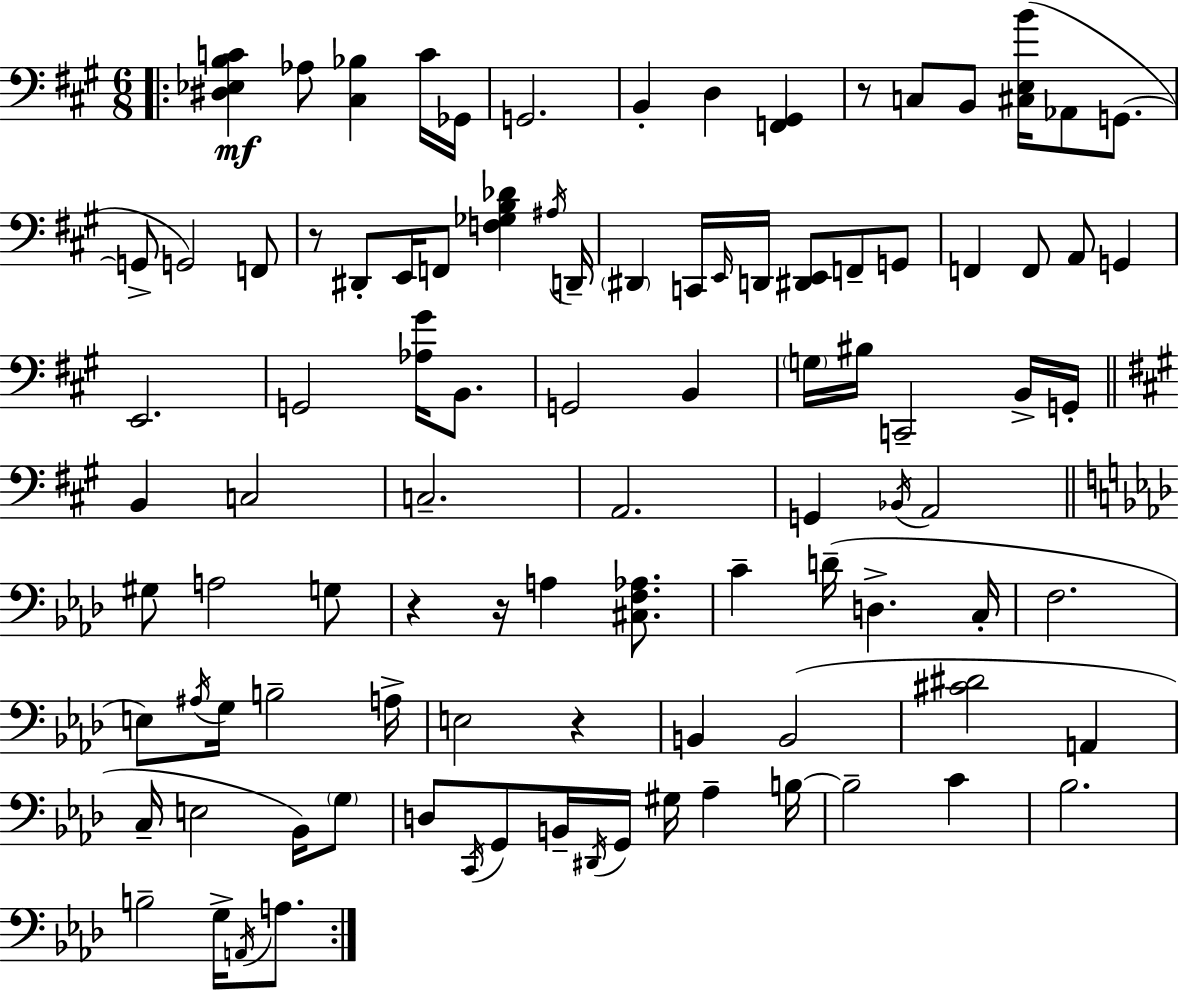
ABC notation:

X:1
T:
M:6/8
L:1/8
K:A clef=bass
|: !mf![^D,_E,B,=C]2 _A, [^C,_B,]2 =C/2 _G,,/2 | =G,,6 | .B,,2 D,2 [=F,,G,,]2 | z =C, B,, ([^C,E,B]/2 _A,, =G,,3/2- |
!accent!=G,, =G,,4) =F,, | z .^D,, E,,/2 =F,, [=F,_G,B,_D]2 {/^A,/2} !tenuto!=D,,/2 | ^D,,2 =C,,/2 {E,,/2} =D,,/2 [^D,,E,,] !tenuto!=F,, =G,, | =F,,2 =F,, A,, =G,,2 |
E,,6 | =G,,4 [_A,^G]/2 B,,3/2 | =G,,4 B,,2 | =G,/2 ^B,/2 !tenuto!=C,,4 !accent!=B,,/2 .=G,,/2 ||
K:A clef=bass
B,,2 =C,4 | !tenuto!=C,6 | A,,6 | =G,,2 {/_B,,/2} A,,4 ||
K:Fm clef=bass
^G, =A,4 =G, | z2 z/2 =A,2 [^C,F,_A,]3/2 | !tenuto!C2 (!tenuto!=D/2 !accent!=D,3 .C,/2 | F,6 |
=E,) {/^A,/2} G,/2 !tenuto!=B,4 !accent!=A,/2 | =E,4 z2 | =B,,2 (=B,,4 | [^C^D]4 =A,,2 |
!tenuto!C,/2 =E,4 B,,/2) G, | =D, {/C,,/2} G,, !tenuto!=B,,/2 {/^D,,/2} G,,/2 ^G,/2 !tenuto!A,2 =B,/2- | !tenuto!=B,4 C2 | B,6 |
!tenuto!=B,4 !accent!G,/2 {/=A,,/2} =A,3/2 :|